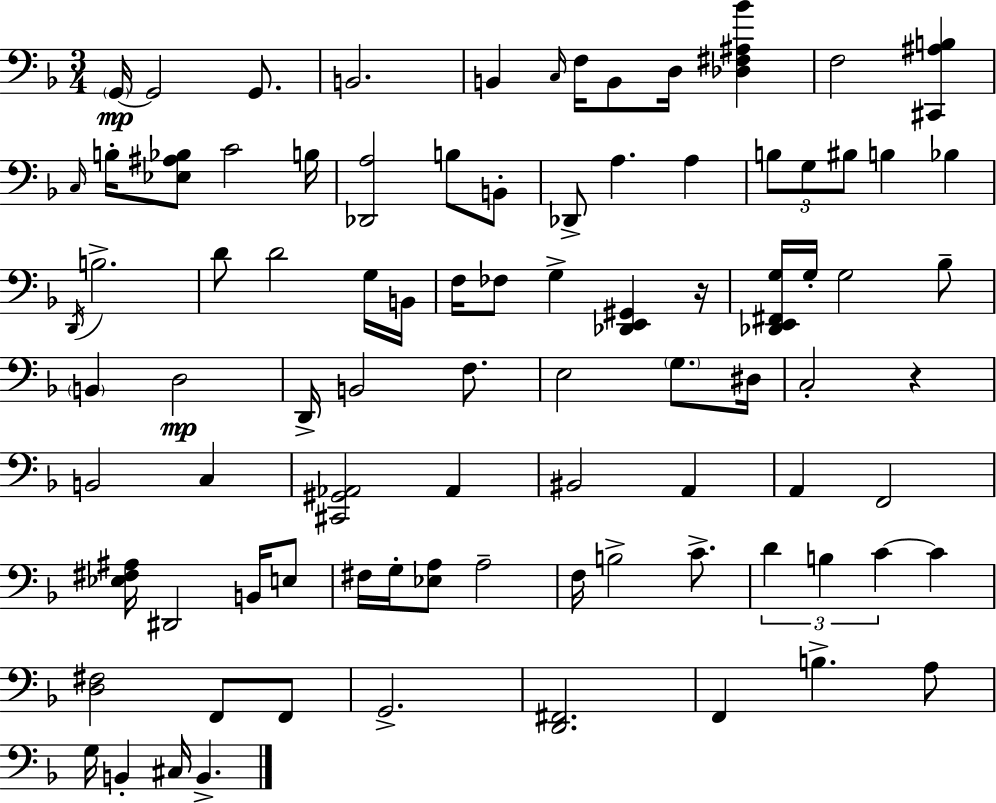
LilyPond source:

{
  \clef bass
  \numericTimeSignature
  \time 3/4
  \key f \major
  \parenthesize g,16~\mp g,2 g,8. | b,2. | b,4 \grace { c16 } f16 b,8 d16 <des fis ais bes'>4 | f2 <cis, ais b>4 | \break \grace { c16 } b16-. <ees ais bes>8 c'2 b16 | <des, a>2 b8 b,8-. | des,8-> a4. a4 | \tuplet 3/2 { b8 g8 bis8 } b4 bes4 | \break \acciaccatura { d,16 } b2.-> | d'8 d'2 g16 b,16 | f16 fes8 g4-> <des, e, gis,>4 r16 | <des, e, fis, g>16 g16-. g2 bes8-- | \break \parenthesize b,4 d2\mp | d,16-> b,2 f8. | e2 \parenthesize g8. dis16 | c2-. r4 | \break b,2 c4 | <cis, gis, aes,>2 aes,4 | bis,2 a,4 | a,4 f,2 | \break <ees fis ais>16 dis,2 b,16 e8 | fis16 g16-. <ees a>8 a2-- | f16 b2-> c'8.-> | \tuplet 3/2 { d'4 b4 c'4~ } c'4 | \break <d fis>2 f,8 f,8 | g,2.-> | <d, fis,>2. | f,4 b4.-> a8 | \break g16 b,4-. cis16 b,4.-> | \bar "|."
}